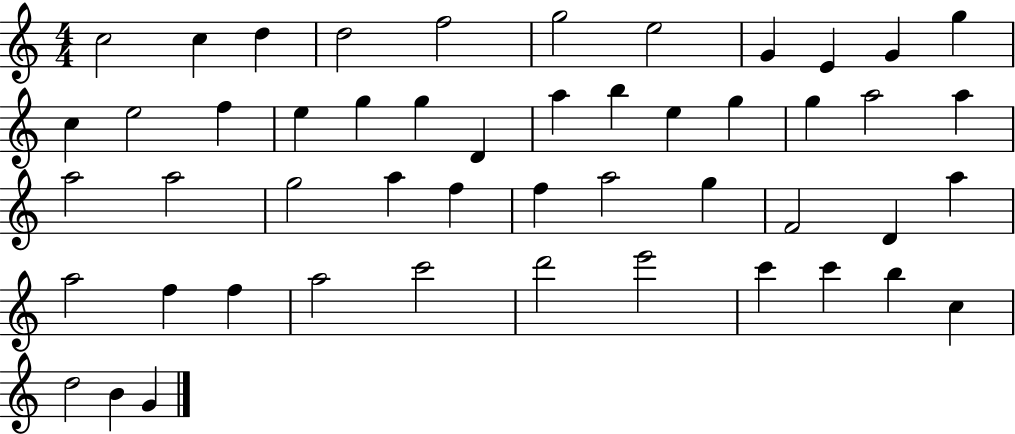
C5/h C5/q D5/q D5/h F5/h G5/h E5/h G4/q E4/q G4/q G5/q C5/q E5/h F5/q E5/q G5/q G5/q D4/q A5/q B5/q E5/q G5/q G5/q A5/h A5/q A5/h A5/h G5/h A5/q F5/q F5/q A5/h G5/q F4/h D4/q A5/q A5/h F5/q F5/q A5/h C6/h D6/h E6/h C6/q C6/q B5/q C5/q D5/h B4/q G4/q